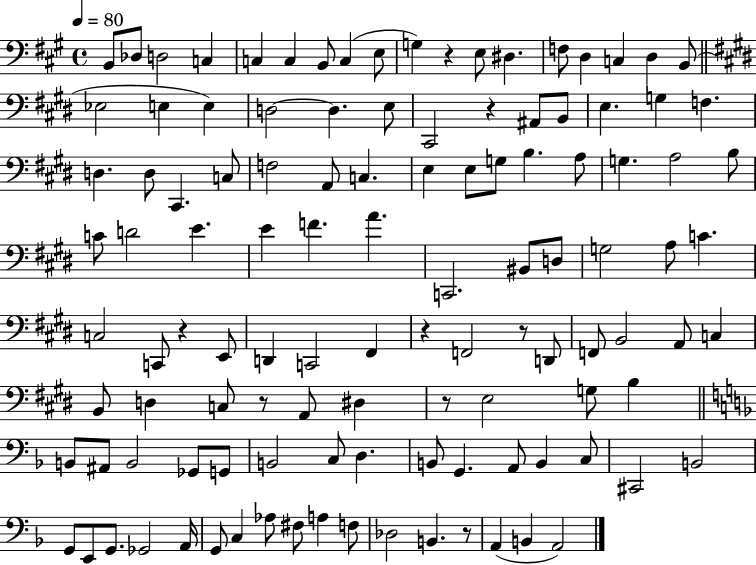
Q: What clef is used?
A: bass